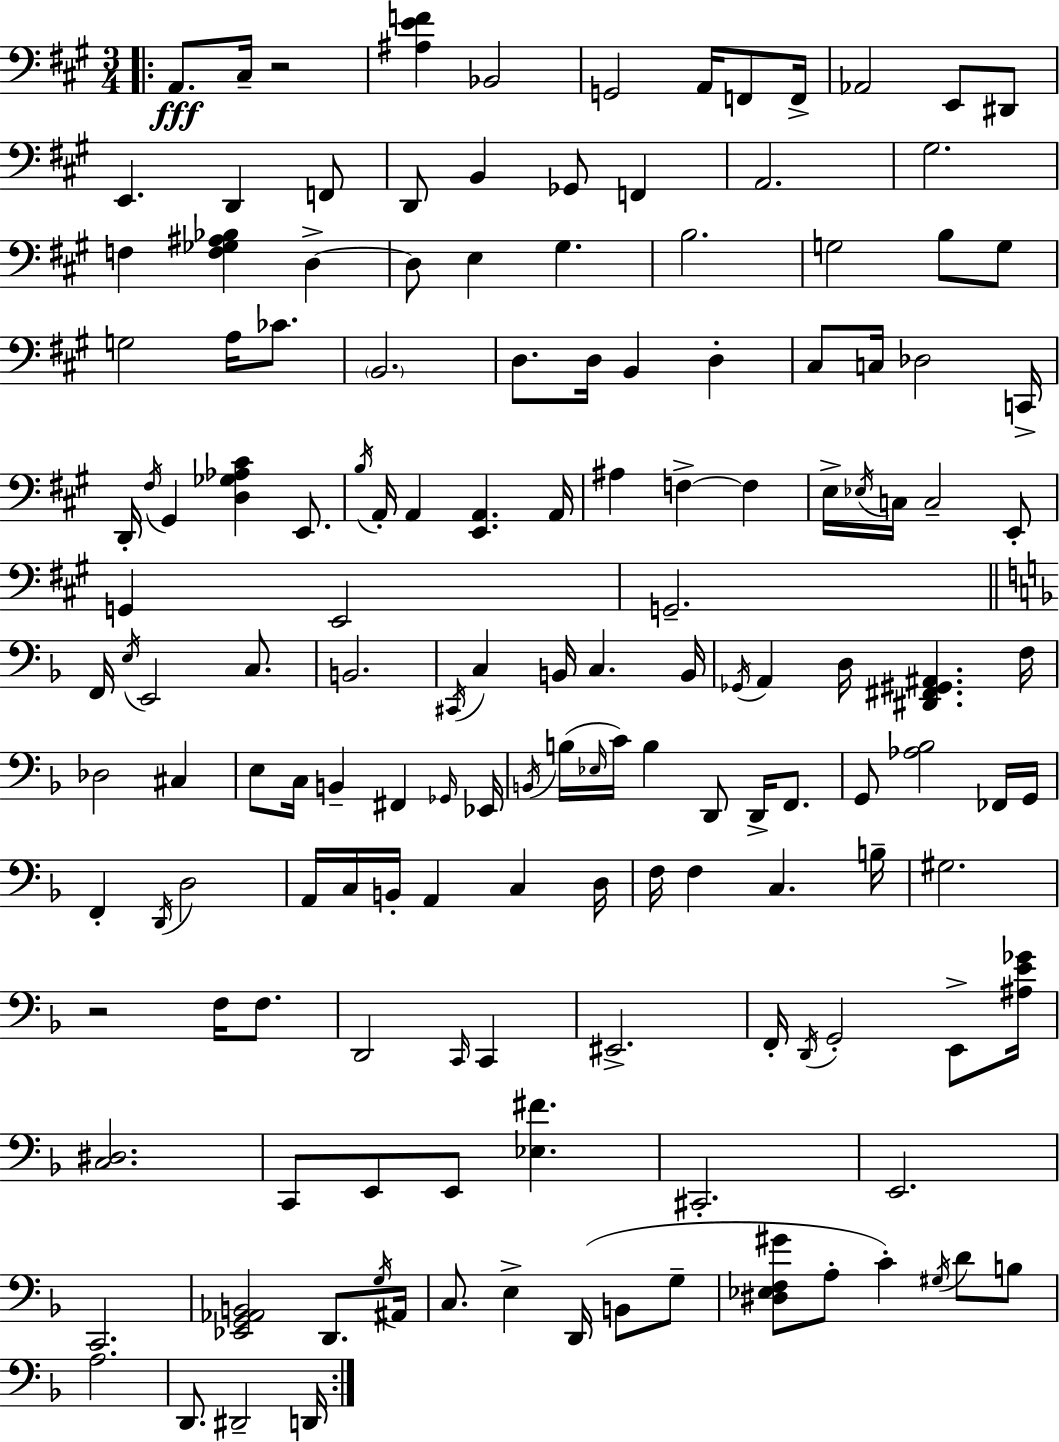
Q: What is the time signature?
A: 3/4